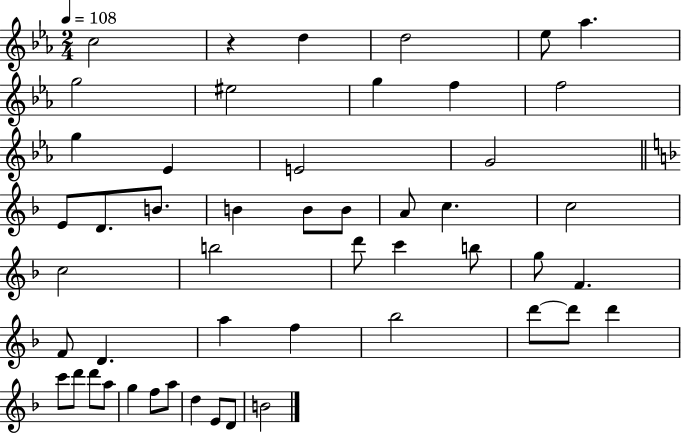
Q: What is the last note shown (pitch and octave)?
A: B4